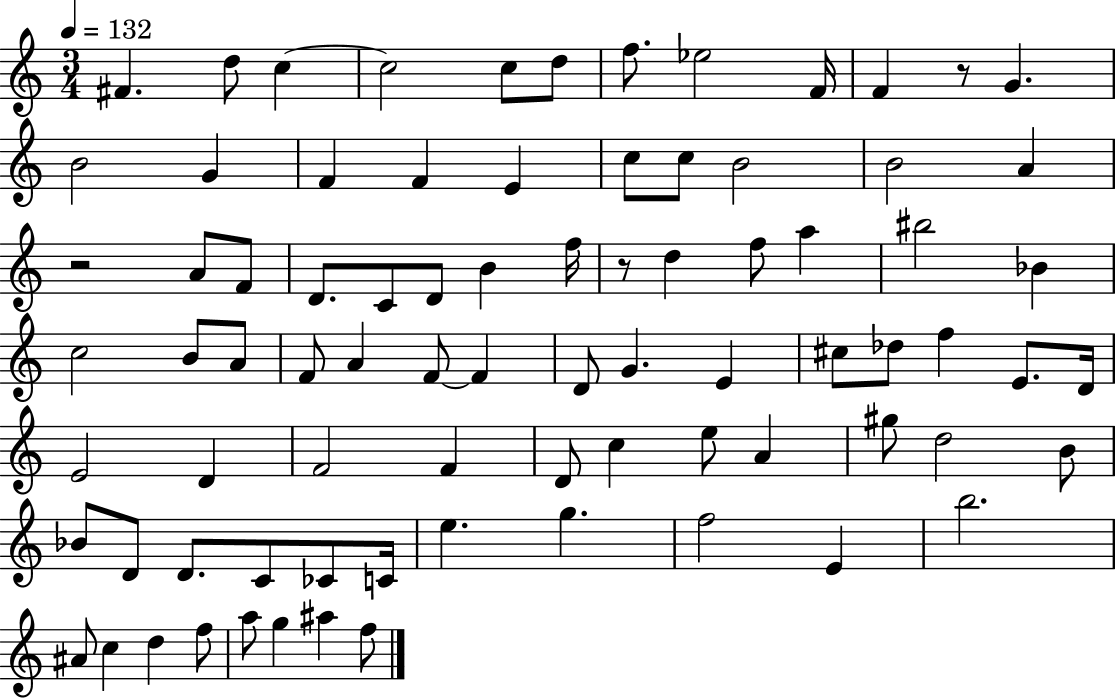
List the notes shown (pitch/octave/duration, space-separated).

F#4/q. D5/e C5/q C5/h C5/e D5/e F5/e. Eb5/h F4/s F4/q R/e G4/q. B4/h G4/q F4/q F4/q E4/q C5/e C5/e B4/h B4/h A4/q R/h A4/e F4/e D4/e. C4/e D4/e B4/q F5/s R/e D5/q F5/e A5/q B#5/h Bb4/q C5/h B4/e A4/e F4/e A4/q F4/e F4/q D4/e G4/q. E4/q C#5/e Db5/e F5/q E4/e. D4/s E4/h D4/q F4/h F4/q D4/e C5/q E5/e A4/q G#5/e D5/h B4/e Bb4/e D4/e D4/e. C4/e Cb4/e C4/s E5/q. G5/q. F5/h E4/q B5/h. A#4/e C5/q D5/q F5/e A5/e G5/q A#5/q F5/e